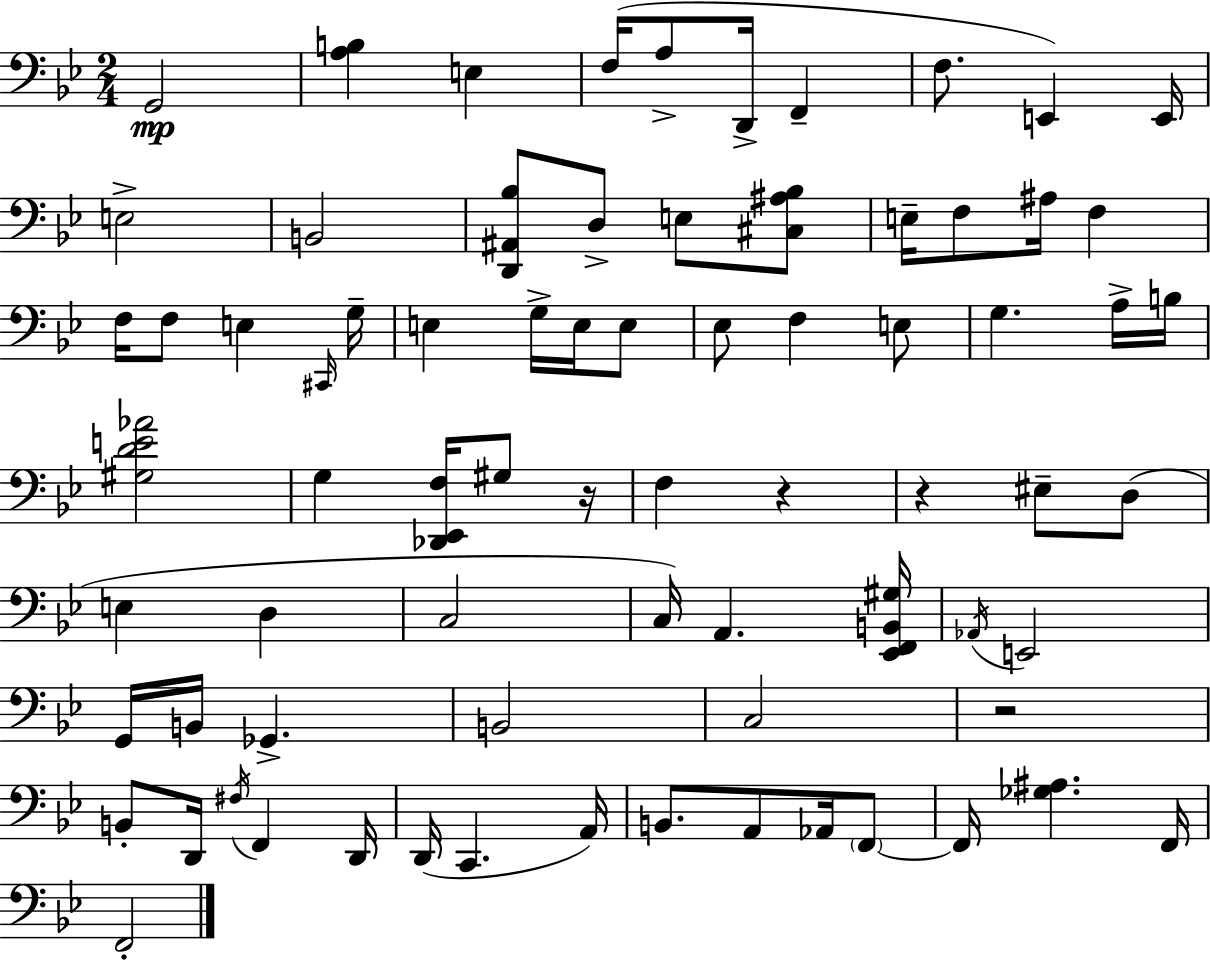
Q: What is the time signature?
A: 2/4